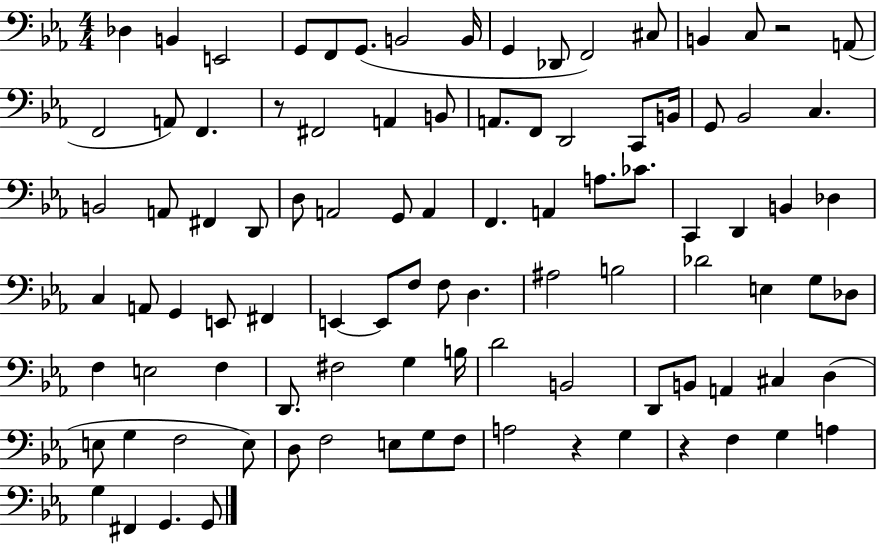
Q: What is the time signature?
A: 4/4